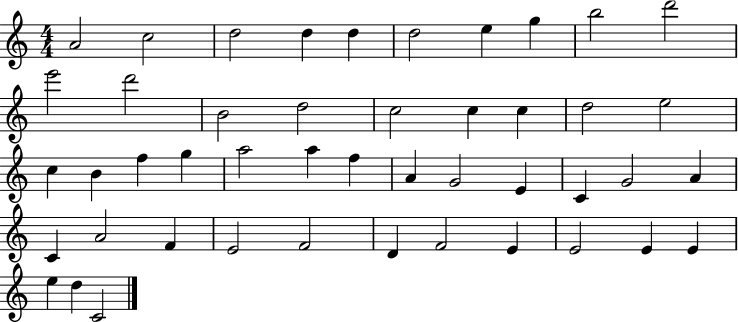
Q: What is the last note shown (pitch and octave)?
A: C4